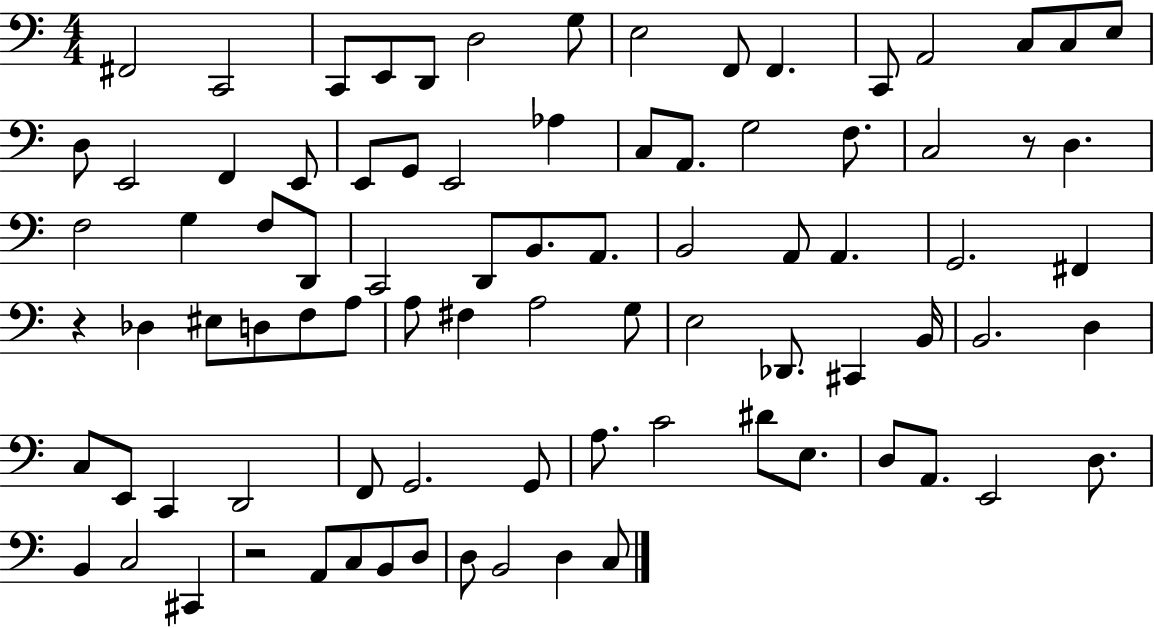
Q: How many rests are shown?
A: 3